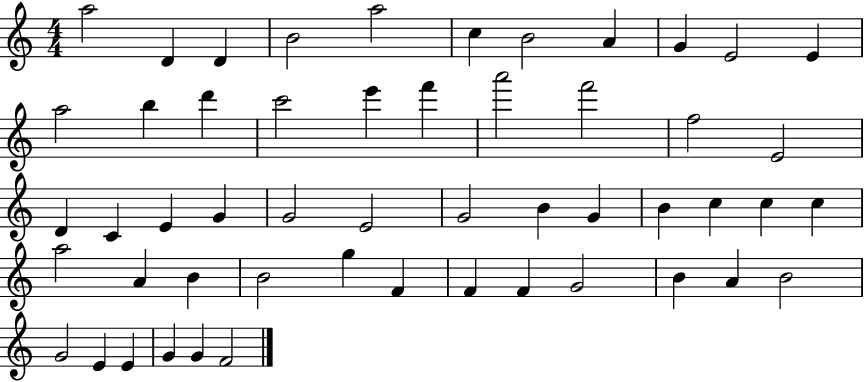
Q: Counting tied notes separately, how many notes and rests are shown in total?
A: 52